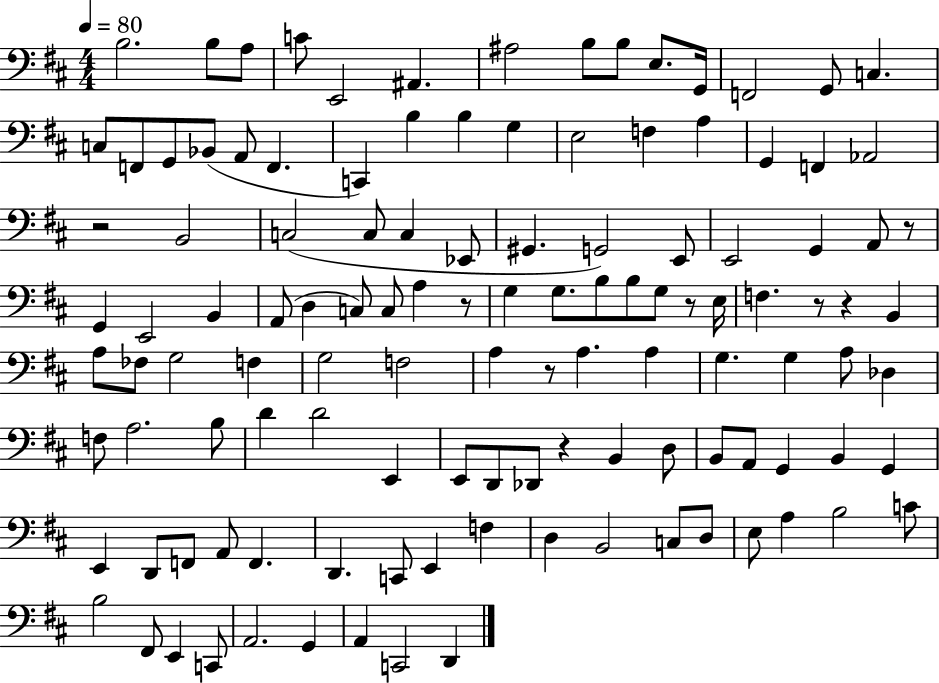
X:1
T:
M:4/4
L:1/8
Q:1/4=80
K:D clef=bass
B,6 B, A, | =C E,,4 ^A,,3 | ^A,4 B, B, E,3/2 G,,/2 | =F,,4 G,, =C,3 |
=C, =F,, G,, (_B,, A,, =F,,3 | =C,,2) B,2 B,2 G,2 | E,4 =F,2 A,2 | G,,2 =F,,2 _A,,4 |
z4 B,,4 | (=C,4 =C, =C,2 _E,, | ^G,,3 =G,,4) E,, | E,,4 G,,2 A,, z |
G,,2 E,,4 B,,2 | (A,, D,2 =C,) =C, A,2 z | G,2 G,3/2 B, B, G, z E,/2 | =F,3 z z2 B,,2 |
A, _F, G,4 =F,2 | G,4 =F,4 | A,2 z A,3 A,2 | G,3 G,2 A, _D,2 |
=F, A,6 B, | D2 D4 E,,2 | E,, D,, _D,, z2 B,,2 =D, | B,, A,, G,,2 B,,2 G,,2 |
E,,2 D,, =F,, A,, =F,,3 | D,,3 =C,, E,,2 =F,2 | D,2 B,,4 =C, D, | E, A,2 B,4 =C |
B,4 F,, E,,2 =C,, | A,,6 G,,2 | A,,2 =C,,4 D,,2 |]